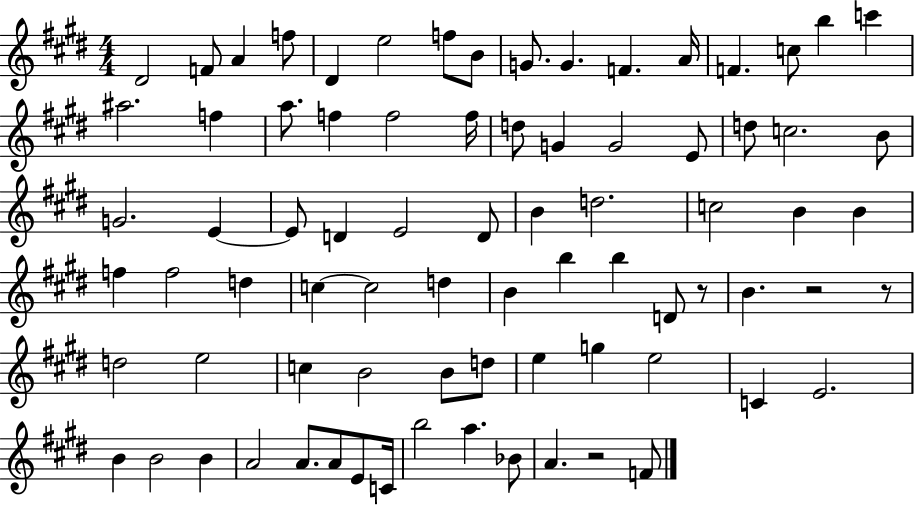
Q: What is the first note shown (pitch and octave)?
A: D#4